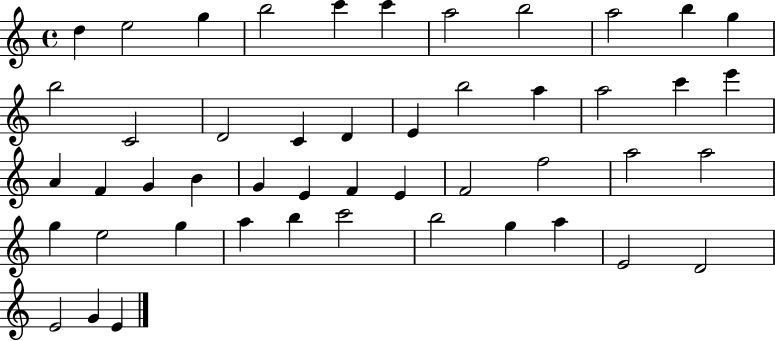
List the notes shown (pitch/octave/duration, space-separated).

D5/q E5/h G5/q B5/h C6/q C6/q A5/h B5/h A5/h B5/q G5/q B5/h C4/h D4/h C4/q D4/q E4/q B5/h A5/q A5/h C6/q E6/q A4/q F4/q G4/q B4/q G4/q E4/q F4/q E4/q F4/h F5/h A5/h A5/h G5/q E5/h G5/q A5/q B5/q C6/h B5/h G5/q A5/q E4/h D4/h E4/h G4/q E4/q